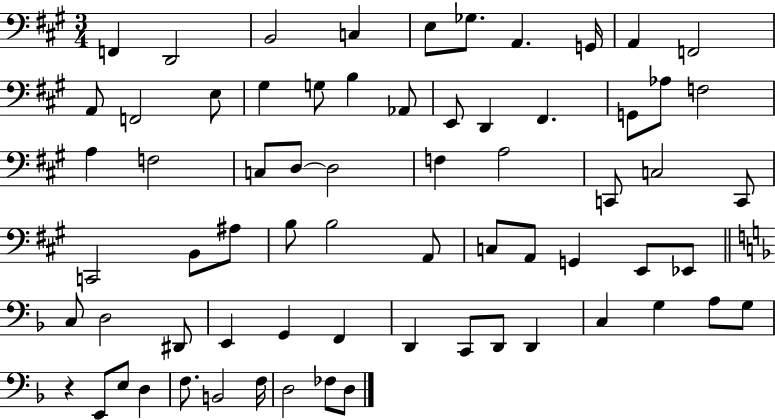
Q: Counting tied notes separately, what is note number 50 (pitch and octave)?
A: F2